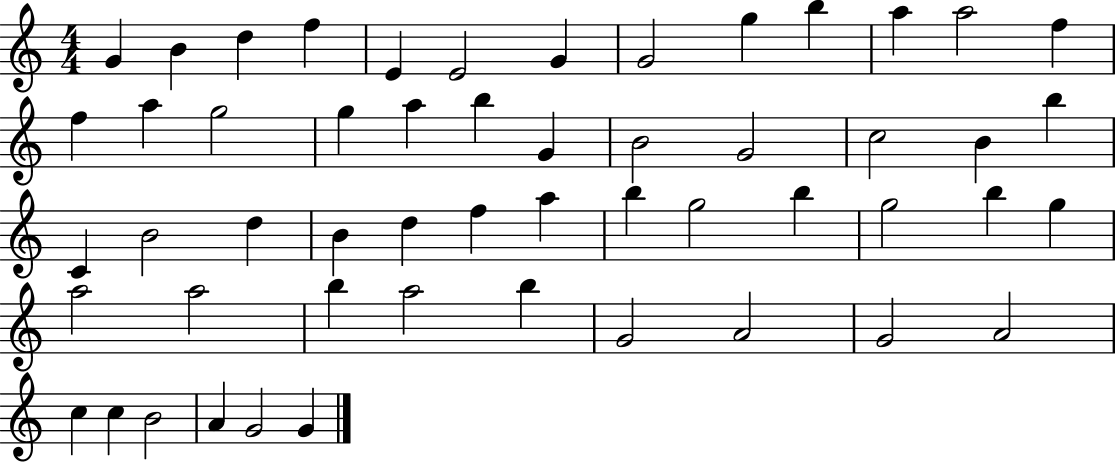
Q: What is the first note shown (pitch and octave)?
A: G4